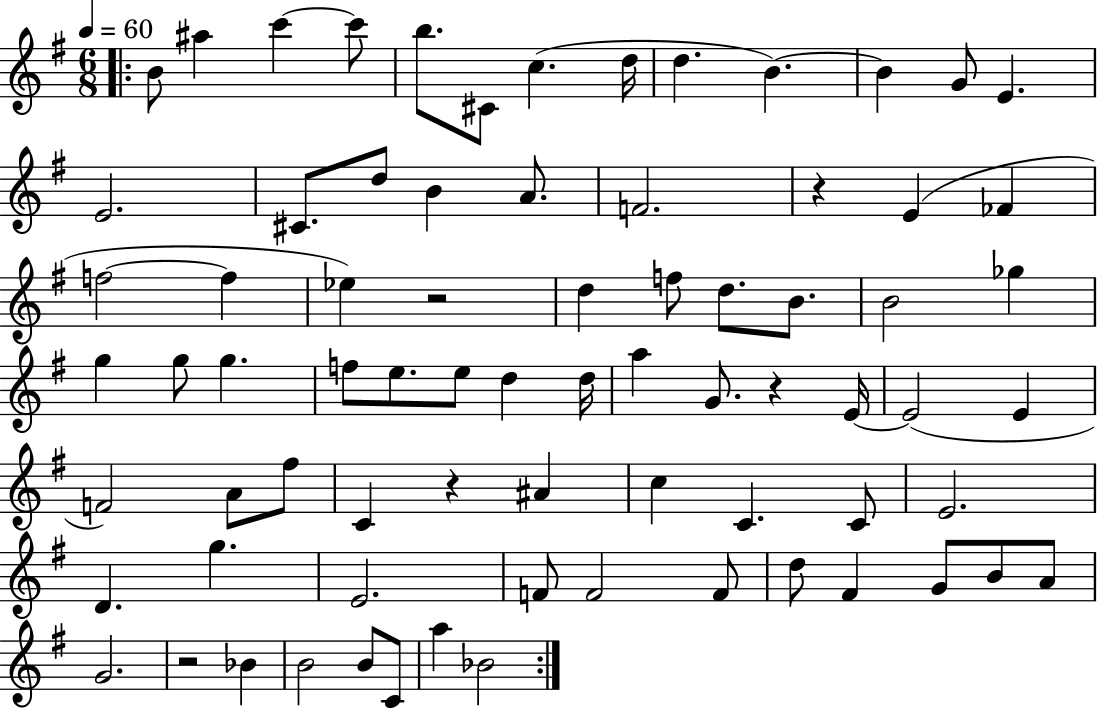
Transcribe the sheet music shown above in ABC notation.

X:1
T:
M:6/8
L:1/8
Q:1/4=60
K:G
|: B ^a2 c'2- c' | b3/2 ^C (=c3 d/2 | d3 B3-) | B2 G E3 |
E6 | ^C3/2 d B2 A3/2 | =F6 | z2 (E2 _F2 |
=f4- =f2 | _e2) z4 | d2 =f d3/2 B3/2 | B4 _g2 |
g2 g g3 | =f e3/2 e d2 d/2 | a2 G3/2 z2 E/2- | (E4 E2 |
=F4) A ^f | C2 z2 ^A2 | c2 C3 C | E6 |
D3 g3 | E6 | =F =F4 =F | d F2 G B A |
G6 | z4 _B2 | B4 B C | a2 _B4 :|